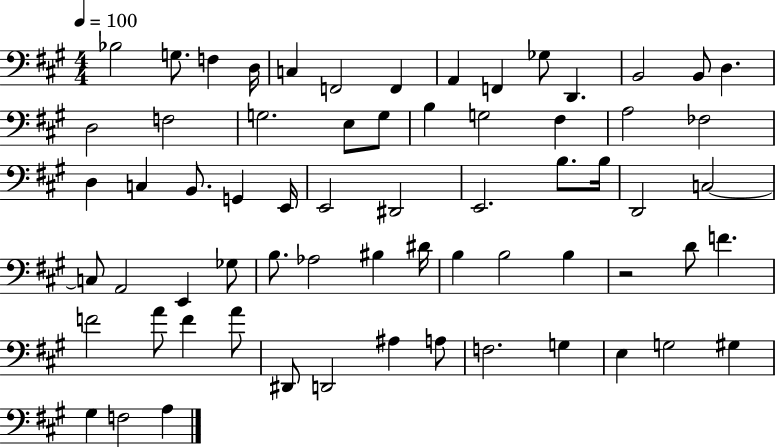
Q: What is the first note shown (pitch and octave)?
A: Bb3